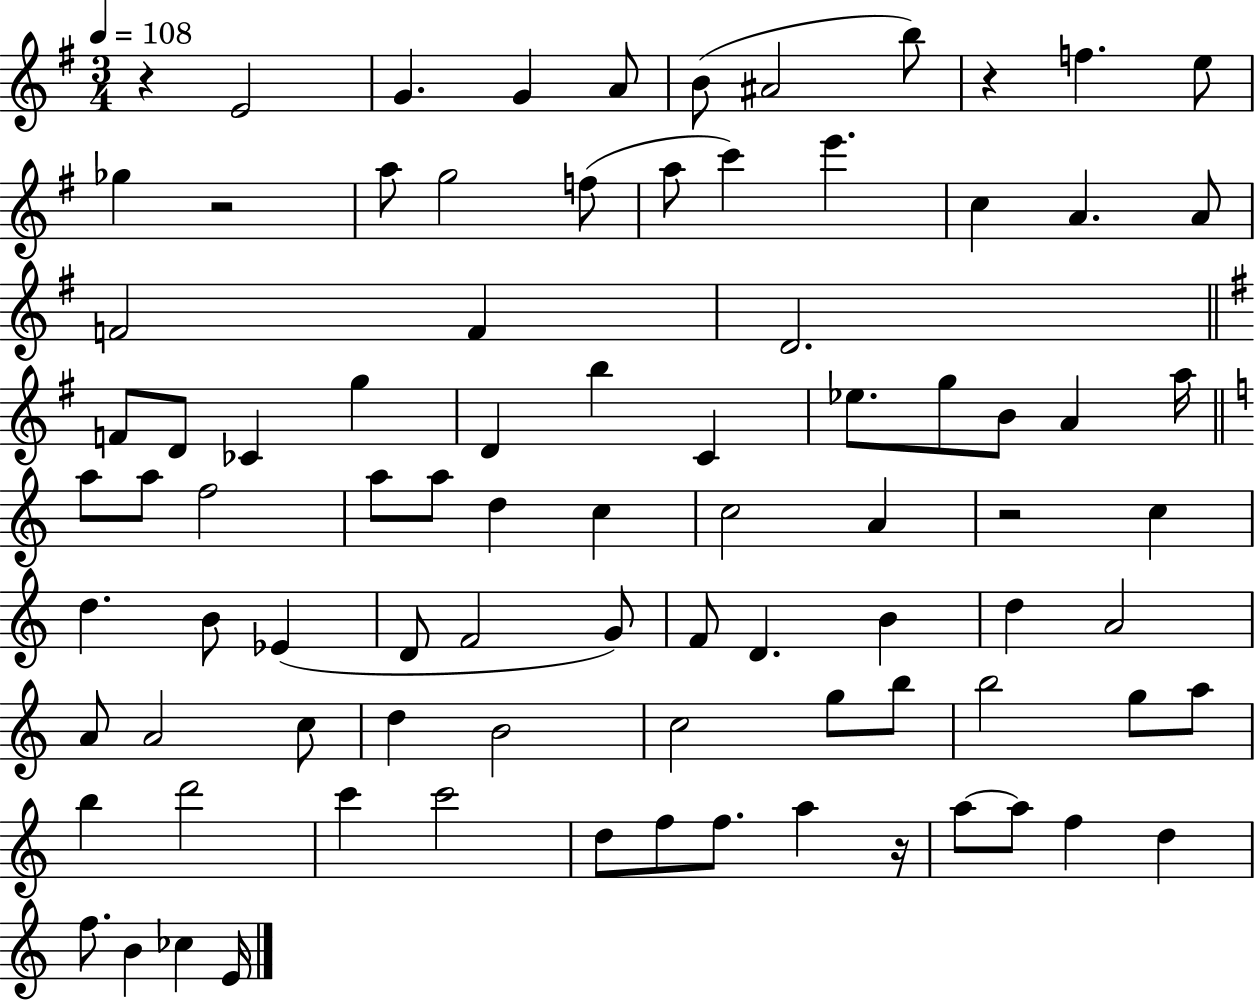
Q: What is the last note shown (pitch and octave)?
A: E4